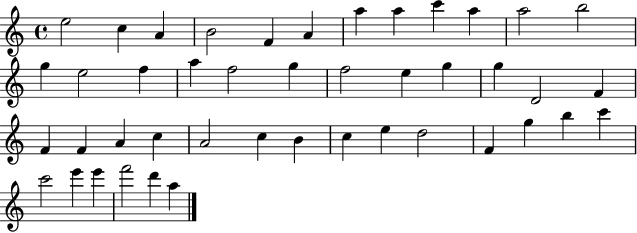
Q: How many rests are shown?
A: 0